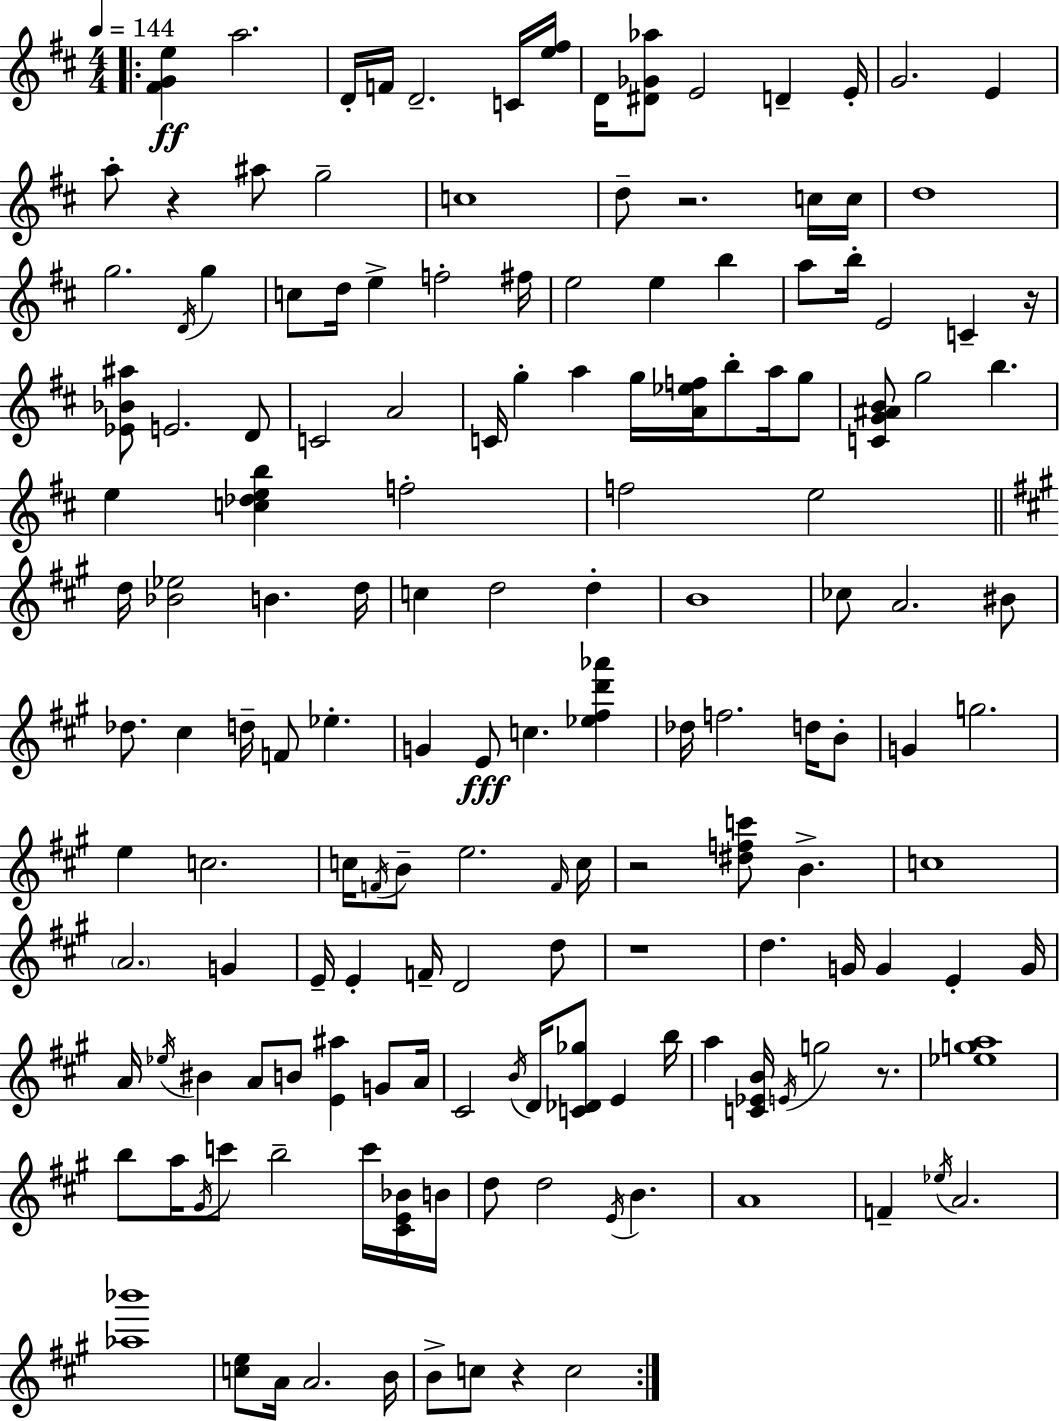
[F#4,G4,E5]/q A5/h. D4/s F4/s D4/h. C4/s [E5,F#5]/s D4/s [D#4,Gb4,Ab5]/e E4/h D4/q E4/s G4/h. E4/q A5/e R/q A#5/e G5/h C5/w D5/e R/h. C5/s C5/s D5/w G5/h. {D4/s} G5/q C5/e D5/s E5/q F5/h F#5/s E5/h E5/q B5/q A5/e B5/s E4/h C4/q R/s [Eb4,Bb4,A#5]/e E4/h. D4/e C4/h A4/h C4/s G5/q A5/q G5/s [A4,Eb5,F5]/s B5/e A5/s G5/e [C4,G4,A#4,B4]/e G5/h B5/q. E5/q [C5,Db5,E5,B5]/q F5/h F5/h E5/h D5/s [Bb4,Eb5]/h B4/q. D5/s C5/q D5/h D5/q B4/w Cb5/e A4/h. B#4/e Db5/e. C#5/q D5/s F4/e Eb5/q. G4/q E4/e C5/q. [Eb5,F#5,D6,Ab6]/q Db5/s F5/h. D5/s B4/e G4/q G5/h. E5/q C5/h. C5/s {F4/s} B4/e E5/h. {F4/s} C5/s R/h [D#5,F5,C6]/e B4/q. C5/w A4/h. G4/q E4/s E4/q F4/s D4/h D5/e R/w D5/q. G4/s G4/q E4/q G4/s A4/s {Eb5/s} B#4/q A4/e B4/e [E4,A#5]/q G4/e A4/s C#4/h {B4/s} D4/s [C4,Db4,Gb5]/e E4/q B5/s A5/q [C4,Eb4,B4]/s {E4/s} G5/h R/e. [Eb5,G5,A5]/w B5/e A5/s {G#4/s} C6/e B5/h C6/s [C#4,E4,Bb4]/s B4/s D5/e D5/h {E4/s} B4/q. A4/w F4/q {Eb5/s} A4/h. [Ab5,Bb6]/w [C5,E5]/e A4/s A4/h. B4/s B4/e C5/e R/q C5/h